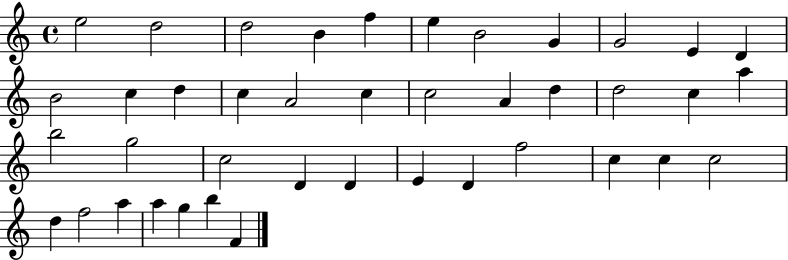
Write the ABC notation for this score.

X:1
T:
M:C
L:1/8
K:C
e4 d4 | d4 B2 f2 | e2 B4 G2 | G4 E2 D2 |
B4 c2 d2 | c2 A4 c2 | c4 A2 d2 | d4 c2 a2 |
b4 g4 | c4 D2 D2 | E2 D2 f4 | c2 c2 c4 |
d2 f4 a2 | a2 g2 b2 F2 |]